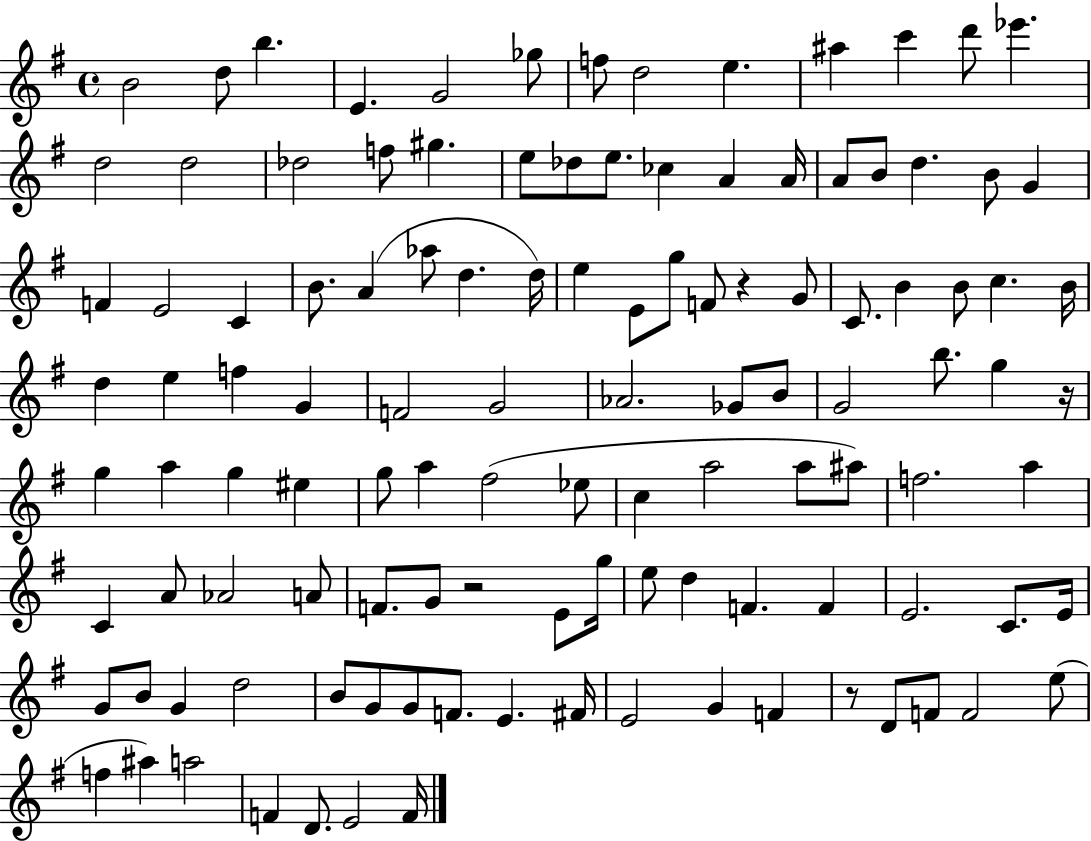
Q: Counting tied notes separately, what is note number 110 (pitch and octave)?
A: D4